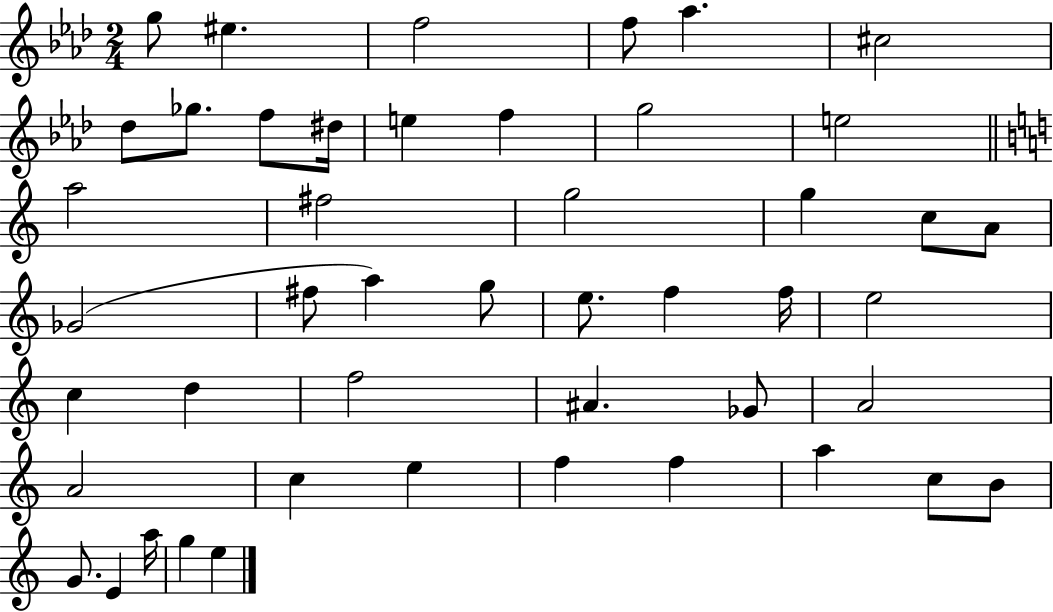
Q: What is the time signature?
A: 2/4